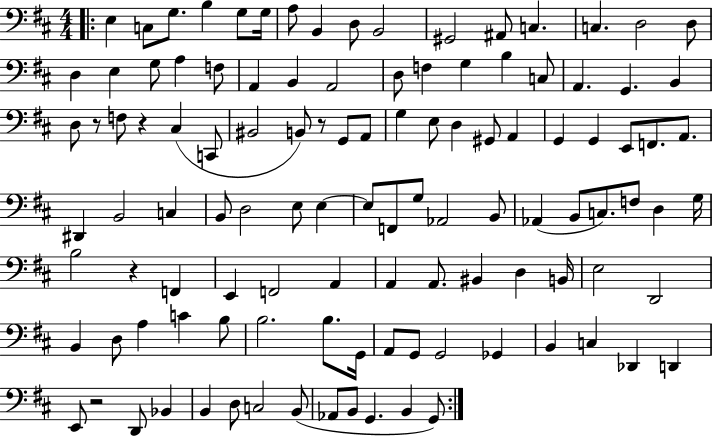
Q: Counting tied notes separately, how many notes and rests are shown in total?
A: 113